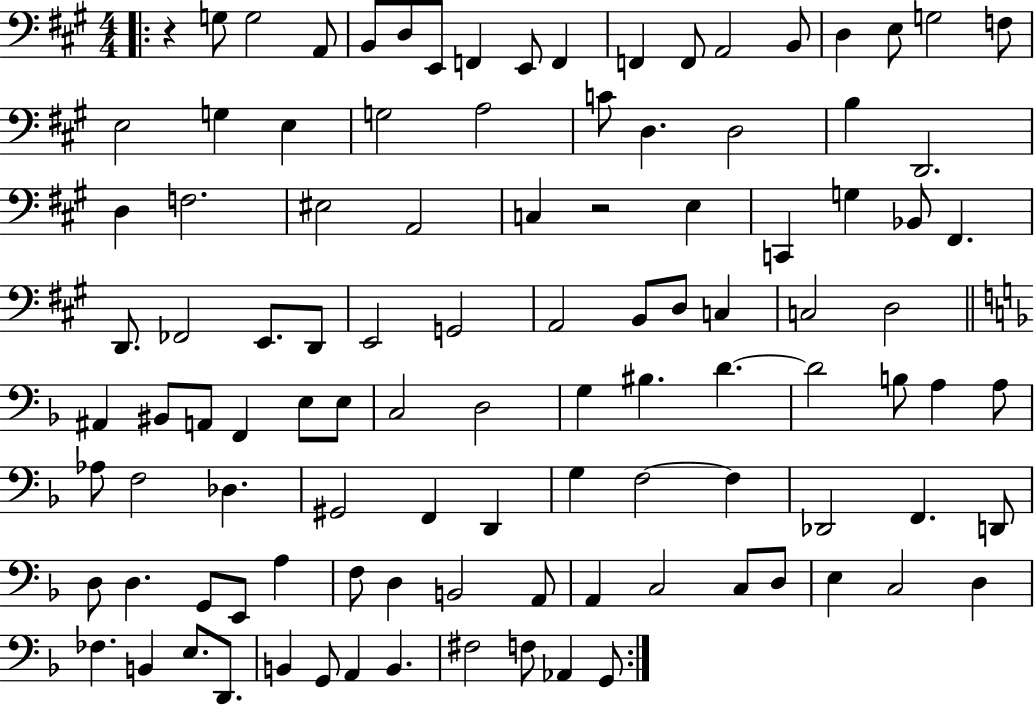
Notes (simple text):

R/q G3/e G3/h A2/e B2/e D3/e E2/e F2/q E2/e F2/q F2/q F2/e A2/h B2/e D3/q E3/e G3/h F3/e E3/h G3/q E3/q G3/h A3/h C4/e D3/q. D3/h B3/q D2/h. D3/q F3/h. E#3/h A2/h C3/q R/h E3/q C2/q G3/q Bb2/e F#2/q. D2/e. Fb2/h E2/e. D2/e E2/h G2/h A2/h B2/e D3/e C3/q C3/h D3/h A#2/q B#2/e A2/e F2/q E3/e E3/e C3/h D3/h G3/q B#3/q. D4/q. D4/h B3/e A3/q A3/e Ab3/e F3/h Db3/q. G#2/h F2/q D2/q G3/q F3/h F3/q Db2/h F2/q. D2/e D3/e D3/q. G2/e E2/e A3/q F3/e D3/q B2/h A2/e A2/q C3/h C3/e D3/e E3/q C3/h D3/q Fb3/q. B2/q E3/e. D2/e. B2/q G2/e A2/q B2/q. F#3/h F3/e Ab2/q G2/e